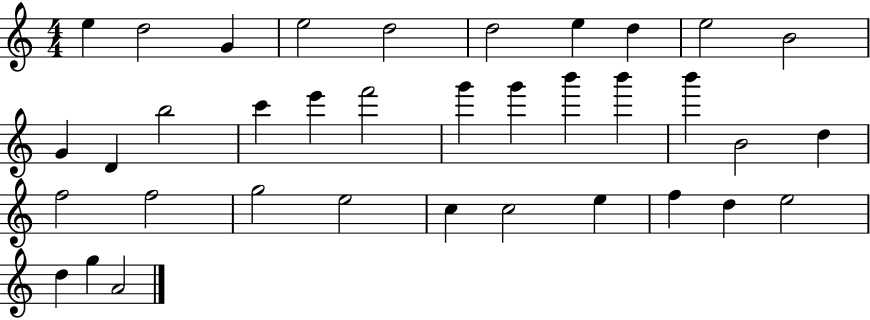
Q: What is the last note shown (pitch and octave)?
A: A4